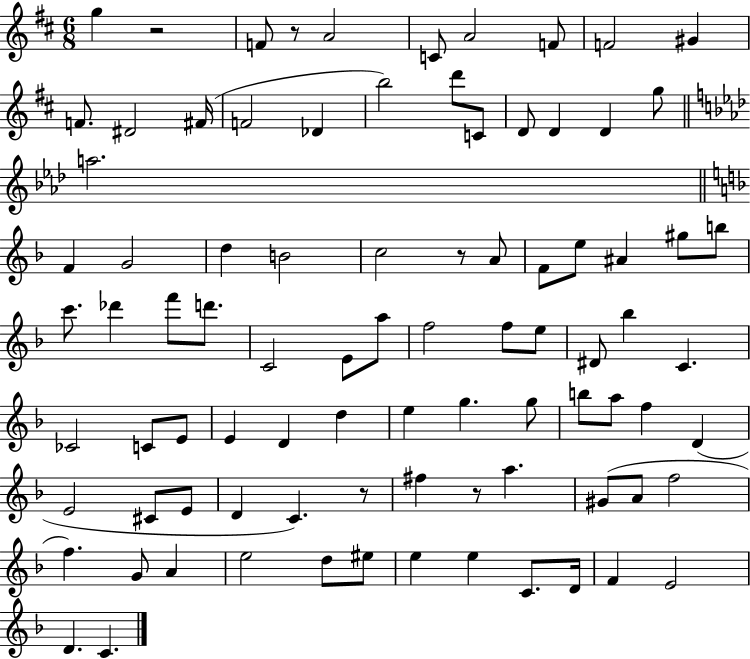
G5/q R/h F4/e R/e A4/h C4/e A4/h F4/e F4/h G#4/q F4/e. D#4/h F#4/s F4/h Db4/q B5/h D6/e C4/e D4/e D4/q D4/q G5/e A5/h. F4/q G4/h D5/q B4/h C5/h R/e A4/e F4/e E5/e A#4/q G#5/e B5/e C6/e. Db6/q F6/e D6/e. C4/h E4/e A5/e F5/h F5/e E5/e D#4/e Bb5/q C4/q. Cb4/h C4/e E4/e E4/q D4/q D5/q E5/q G5/q. G5/e B5/e A5/e F5/q D4/q E4/h C#4/e E4/e D4/q C4/q. R/e F#5/q R/e A5/q. G#4/e A4/e F5/h F5/q. G4/e A4/q E5/h D5/e E#5/e E5/q E5/q C4/e. D4/s F4/q E4/h D4/q. C4/q.